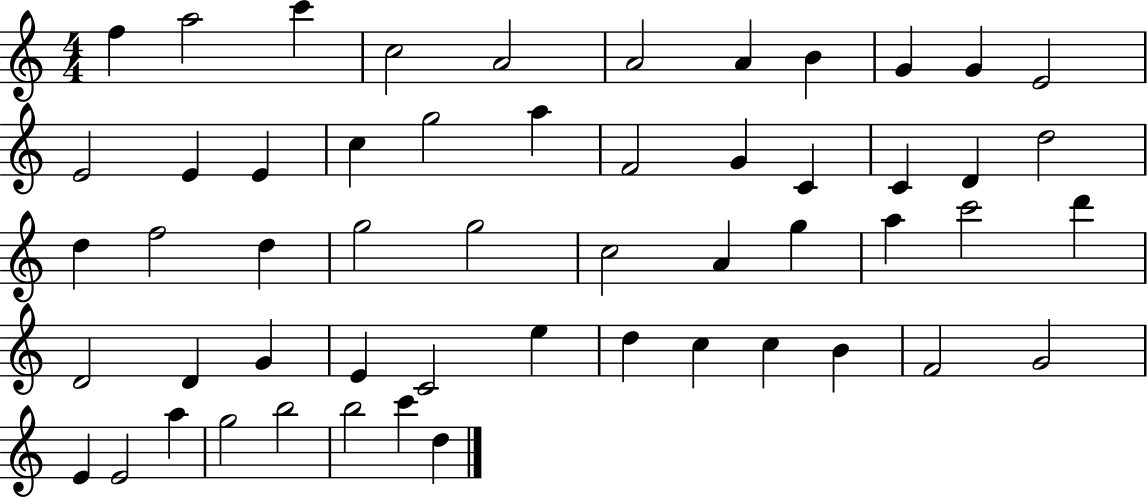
{
  \clef treble
  \numericTimeSignature
  \time 4/4
  \key c \major
  f''4 a''2 c'''4 | c''2 a'2 | a'2 a'4 b'4 | g'4 g'4 e'2 | \break e'2 e'4 e'4 | c''4 g''2 a''4 | f'2 g'4 c'4 | c'4 d'4 d''2 | \break d''4 f''2 d''4 | g''2 g''2 | c''2 a'4 g''4 | a''4 c'''2 d'''4 | \break d'2 d'4 g'4 | e'4 c'2 e''4 | d''4 c''4 c''4 b'4 | f'2 g'2 | \break e'4 e'2 a''4 | g''2 b''2 | b''2 c'''4 d''4 | \bar "|."
}